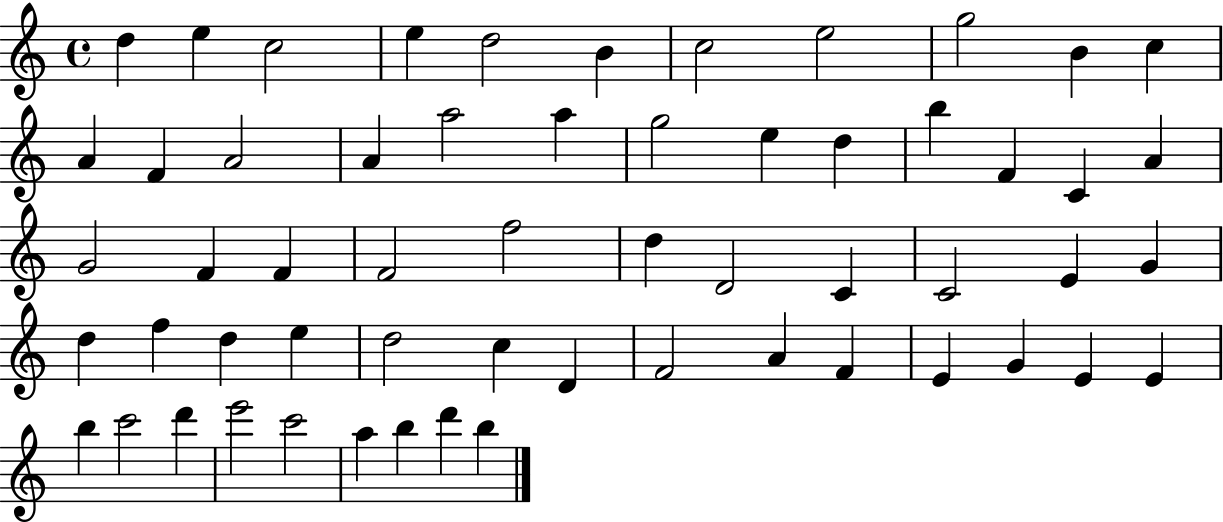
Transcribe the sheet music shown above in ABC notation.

X:1
T:
M:C
L:1/8
K:C
d2 e2 c4 | e2 d4 B2 | c4 e4 | g4 B2 c2 |
A2 F2 A4 | A2 a4 a2 | g4 e2 d2 | b2 F2 C2 A2 |
G4 F2 F2 | F4 f4 | d2 D4 C2 | C4 E2 G2 |
d2 f2 d2 e2 | d4 c2 D2 | F4 A2 F2 | E2 G2 E2 E2 |
b2 c'4 d'2 | e'4 c'4 | a2 b2 d'2 b2 |]